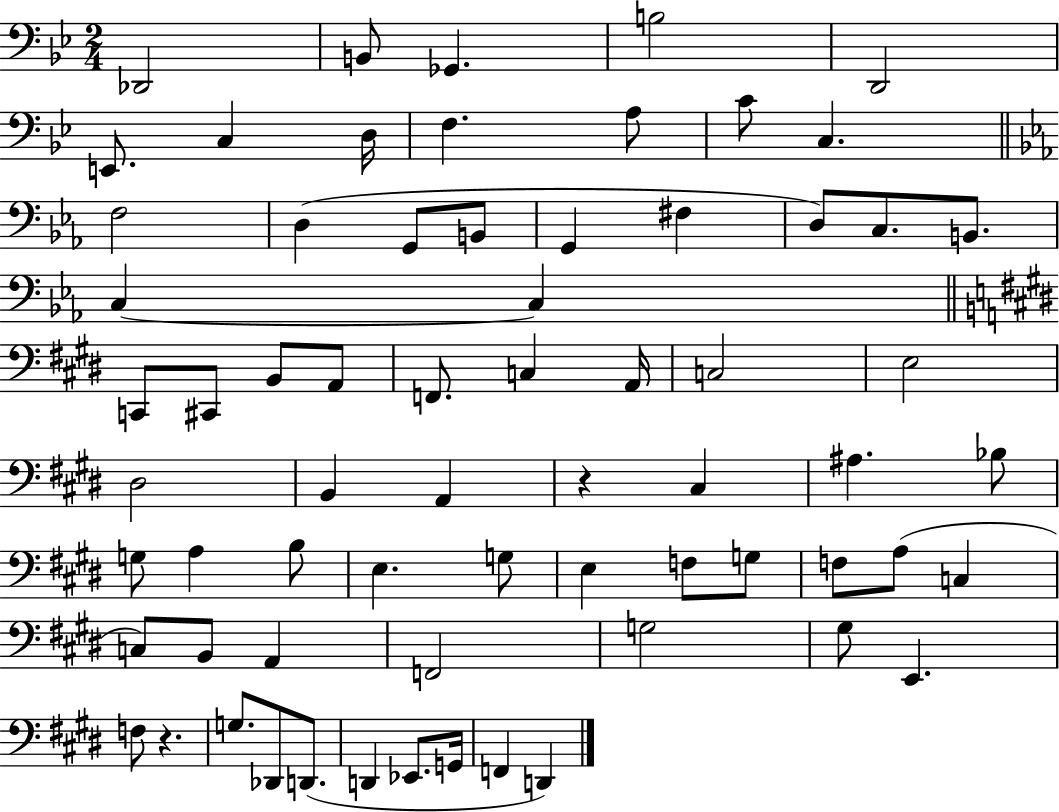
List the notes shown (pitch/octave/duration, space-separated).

Db2/h B2/e Gb2/q. B3/h D2/h E2/e. C3/q D3/s F3/q. A3/e C4/e C3/q. F3/h D3/q G2/e B2/e G2/q F#3/q D3/e C3/e. B2/e. C3/q C3/q C2/e C#2/e B2/e A2/e F2/e. C3/q A2/s C3/h E3/h D#3/h B2/q A2/q R/q C#3/q A#3/q. Bb3/e G3/e A3/q B3/e E3/q. G3/e E3/q F3/e G3/e F3/e A3/e C3/q C3/e B2/e A2/q F2/h G3/h G#3/e E2/q. F3/e R/q. G3/e. Db2/e D2/e. D2/q Eb2/e. G2/s F2/q D2/q